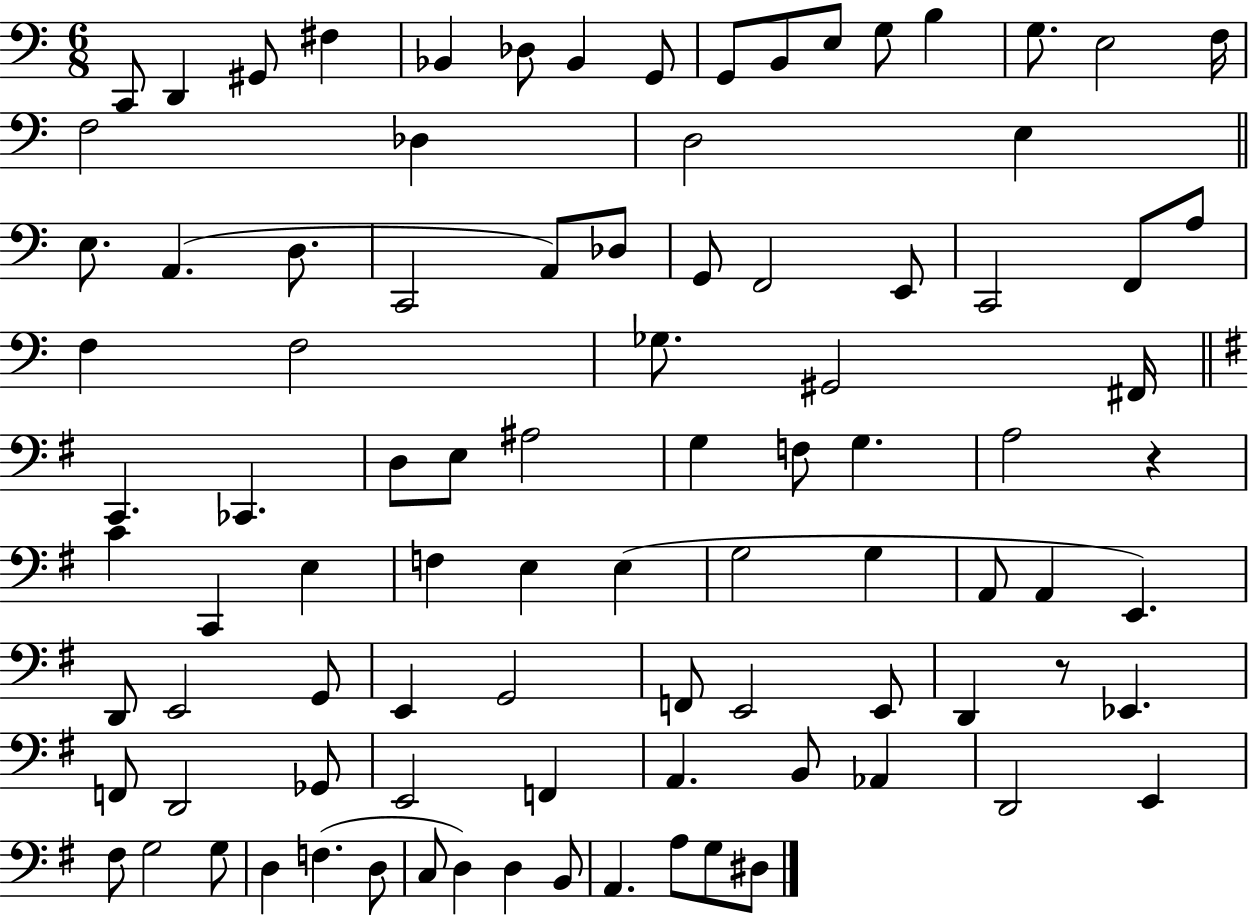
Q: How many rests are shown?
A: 2